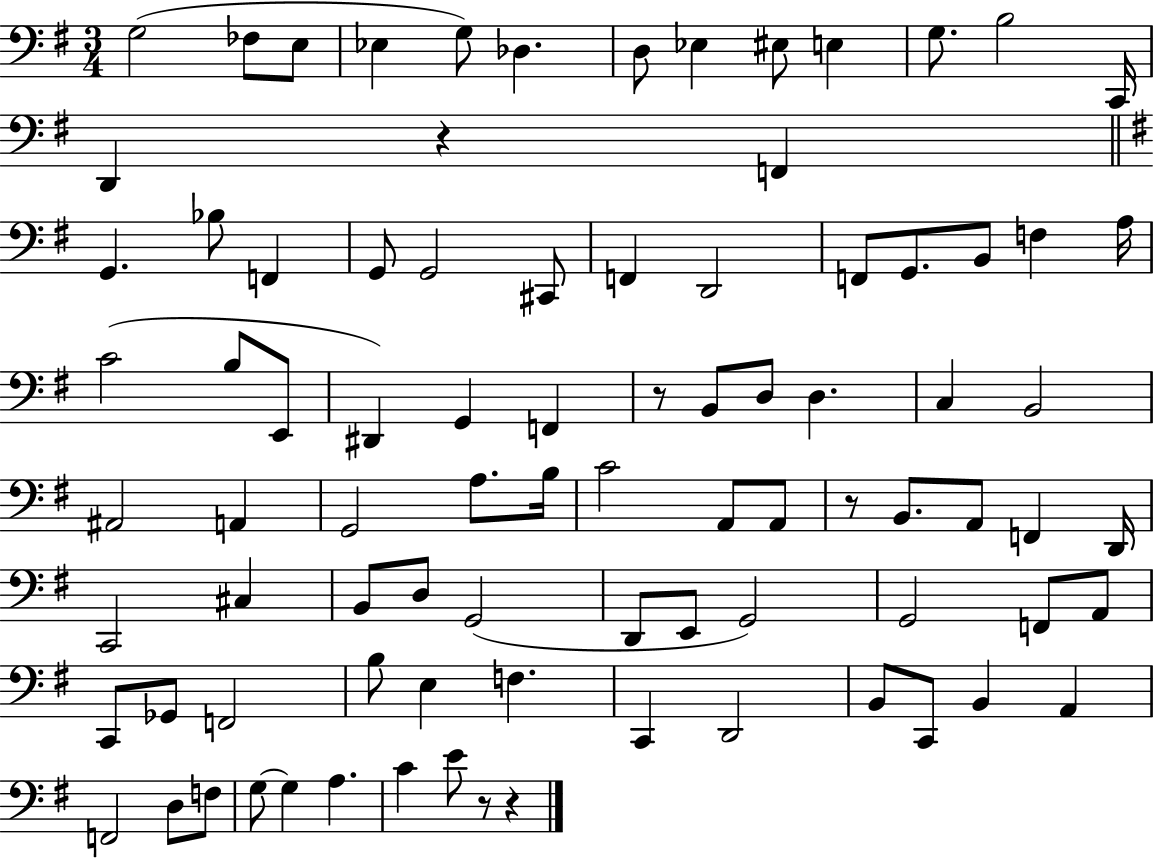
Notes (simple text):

G3/h Fb3/e E3/e Eb3/q G3/e Db3/q. D3/e Eb3/q E#3/e E3/q G3/e. B3/h C2/s D2/q R/q F2/q G2/q. Bb3/e F2/q G2/e G2/h C#2/e F2/q D2/h F2/e G2/e. B2/e F3/q A3/s C4/h B3/e E2/e D#2/q G2/q F2/q R/e B2/e D3/e D3/q. C3/q B2/h A#2/h A2/q G2/h A3/e. B3/s C4/h A2/e A2/e R/e B2/e. A2/e F2/q D2/s C2/h C#3/q B2/e D3/e G2/h D2/e E2/e G2/h G2/h F2/e A2/e C2/e Gb2/e F2/h B3/e E3/q F3/q. C2/q D2/h B2/e C2/e B2/q A2/q F2/h D3/e F3/e G3/e G3/q A3/q. C4/q E4/e R/e R/q